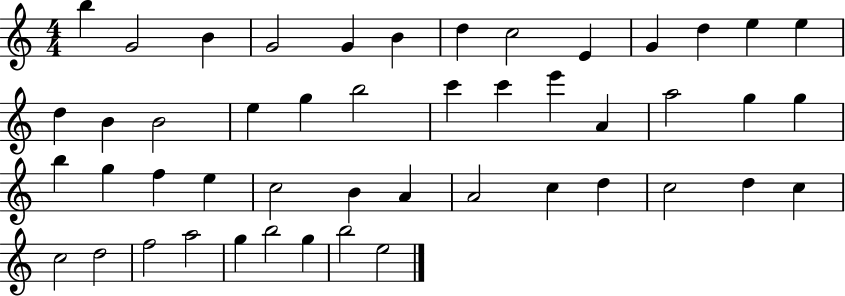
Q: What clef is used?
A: treble